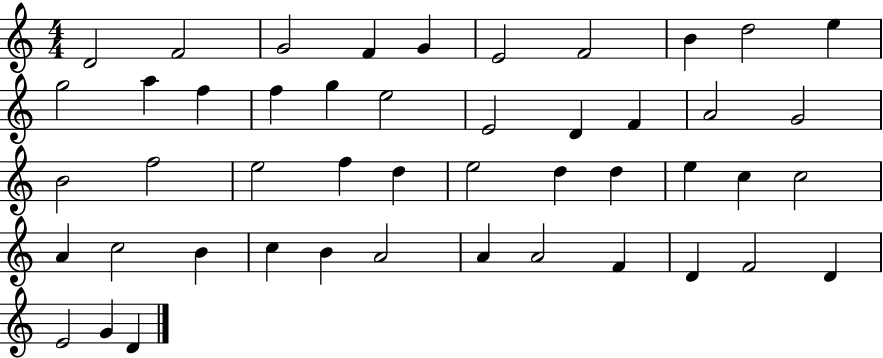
X:1
T:
M:4/4
L:1/8
K:C
D4 F4 | G4 F2 G2 | E4 F4 | B2 d4 e2 |
g4 a2 f2 | f2 g2 e4 | E4 D2 F2 | A4 G4 |
B4 f4 | e4 f2 d2 | e4 d2 d2 | e2 c2 c4 |
A2 c4 B2 | c2 B2 A4 | A2 A4 F2 | D2 F4 D2 |
E4 G2 D2 |]